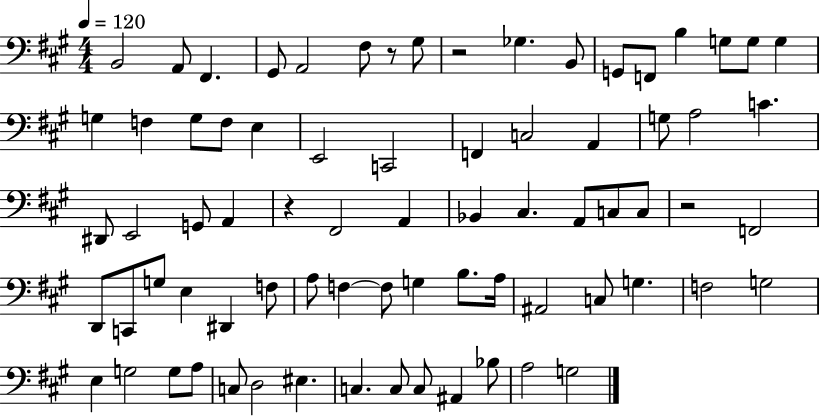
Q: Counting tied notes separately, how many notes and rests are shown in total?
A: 75